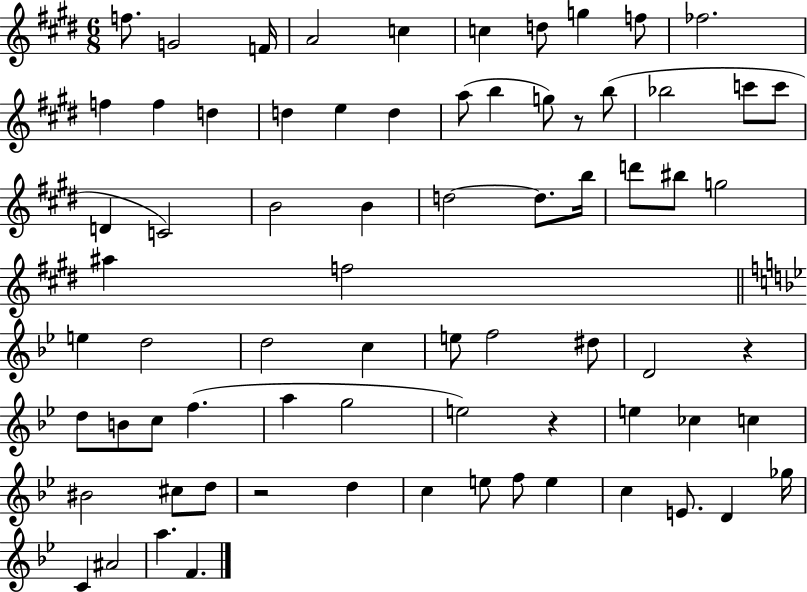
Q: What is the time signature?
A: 6/8